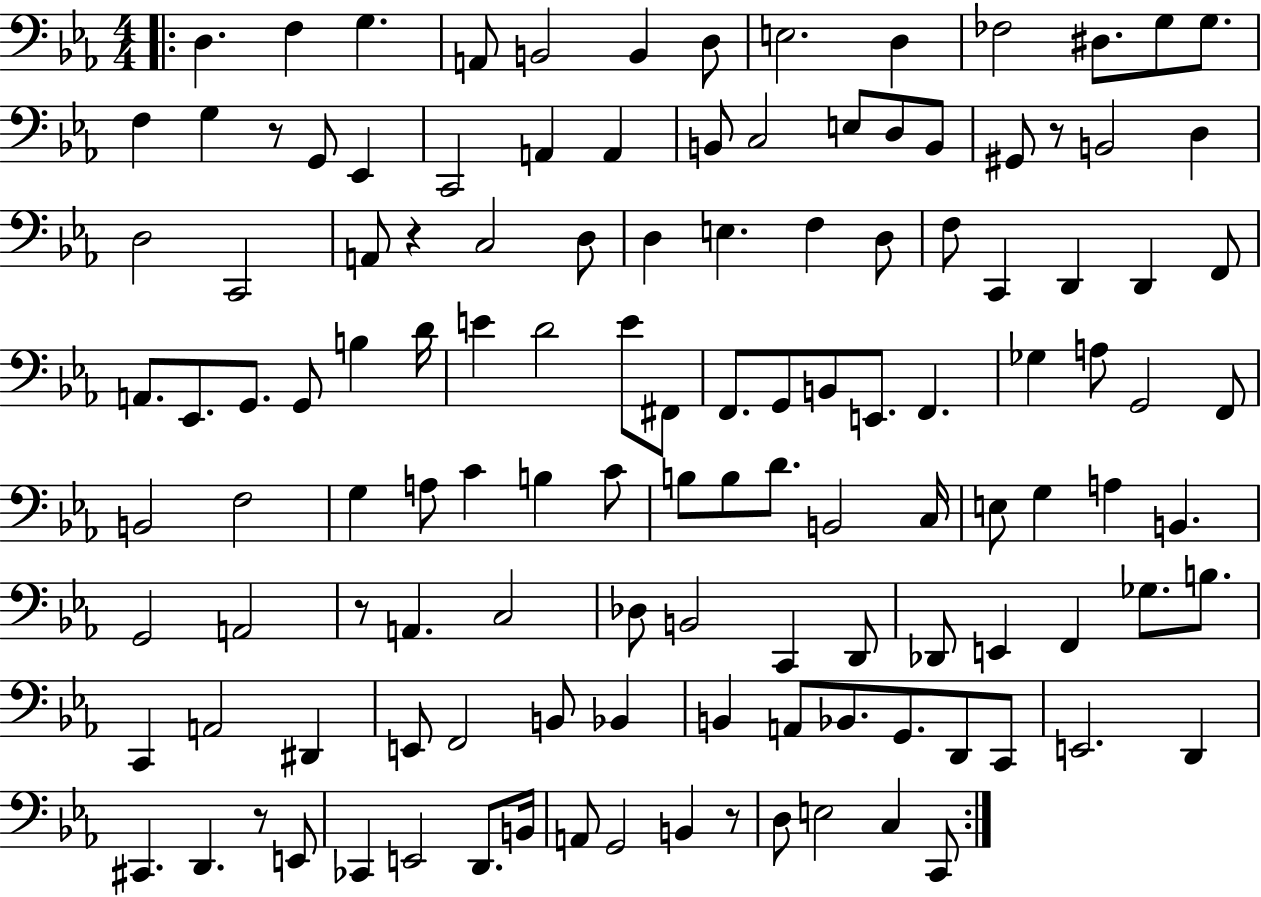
{
  \clef bass
  \numericTimeSignature
  \time 4/4
  \key ees \major
  \repeat volta 2 { \bar ".|:" d4. f4 g4. | a,8 b,2 b,4 d8 | e2. d4 | fes2 dis8. g8 g8. | \break f4 g4 r8 g,8 ees,4 | c,2 a,4 a,4 | b,8 c2 e8 d8 b,8 | gis,8 r8 b,2 d4 | \break d2 c,2 | a,8 r4 c2 d8 | d4 e4. f4 d8 | f8 c,4 d,4 d,4 f,8 | \break a,8. ees,8. g,8. g,8 b4 d'16 | e'4 d'2 e'8 fis,8 | f,8. g,8 b,8 e,8. f,4. | ges4 a8 g,2 f,8 | \break b,2 f2 | g4 a8 c'4 b4 c'8 | b8 b8 d'8. b,2 c16 | e8 g4 a4 b,4. | \break g,2 a,2 | r8 a,4. c2 | des8 b,2 c,4 d,8 | des,8 e,4 f,4 ges8. b8. | \break c,4 a,2 dis,4 | e,8 f,2 b,8 bes,4 | b,4 a,8 bes,8. g,8. d,8 c,8 | e,2. d,4 | \break cis,4. d,4. r8 e,8 | ces,4 e,2 d,8. b,16 | a,8 g,2 b,4 r8 | d8 e2 c4 c,8 | \break }
}